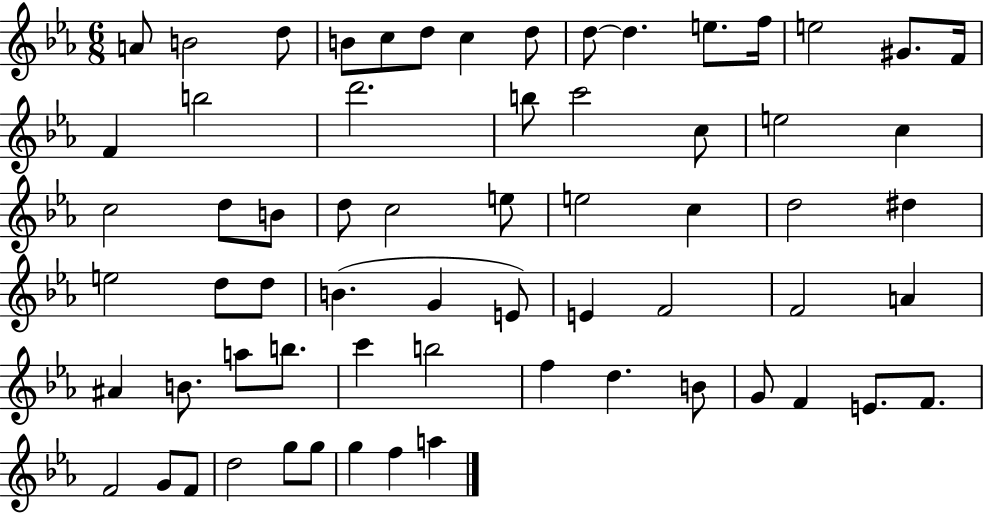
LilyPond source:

{
  \clef treble
  \numericTimeSignature
  \time 6/8
  \key ees \major
  a'8 b'2 d''8 | b'8 c''8 d''8 c''4 d''8 | d''8~ d''4. e''8. f''16 | e''2 gis'8. f'16 | \break f'4 b''2 | d'''2. | b''8 c'''2 c''8 | e''2 c''4 | \break c''2 d''8 b'8 | d''8 c''2 e''8 | e''2 c''4 | d''2 dis''4 | \break e''2 d''8 d''8 | b'4.( g'4 e'8) | e'4 f'2 | f'2 a'4 | \break ais'4 b'8. a''8 b''8. | c'''4 b''2 | f''4 d''4. b'8 | g'8 f'4 e'8. f'8. | \break f'2 g'8 f'8 | d''2 g''8 g''8 | g''4 f''4 a''4 | \bar "|."
}